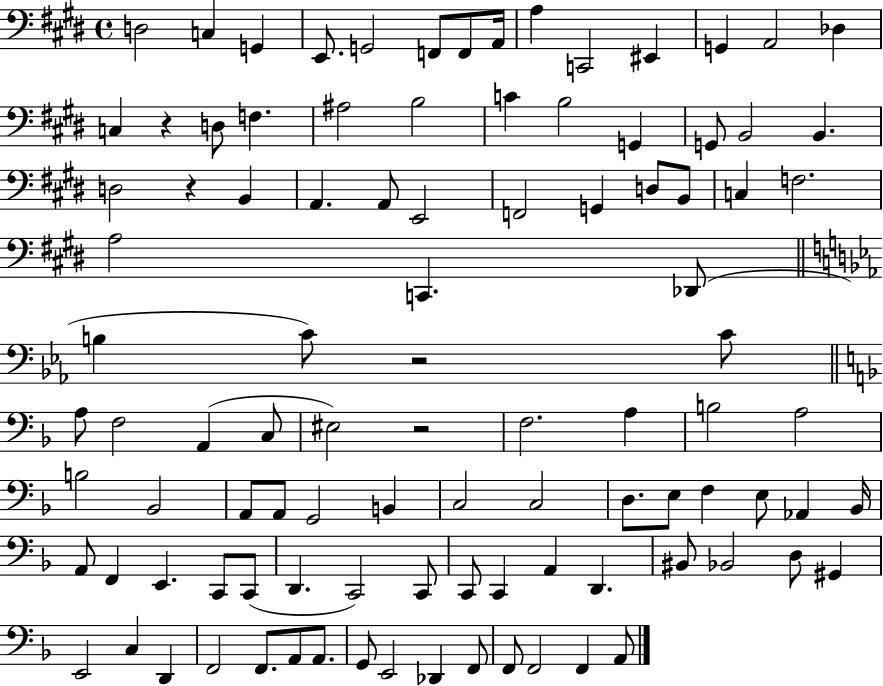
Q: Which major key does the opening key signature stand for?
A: E major